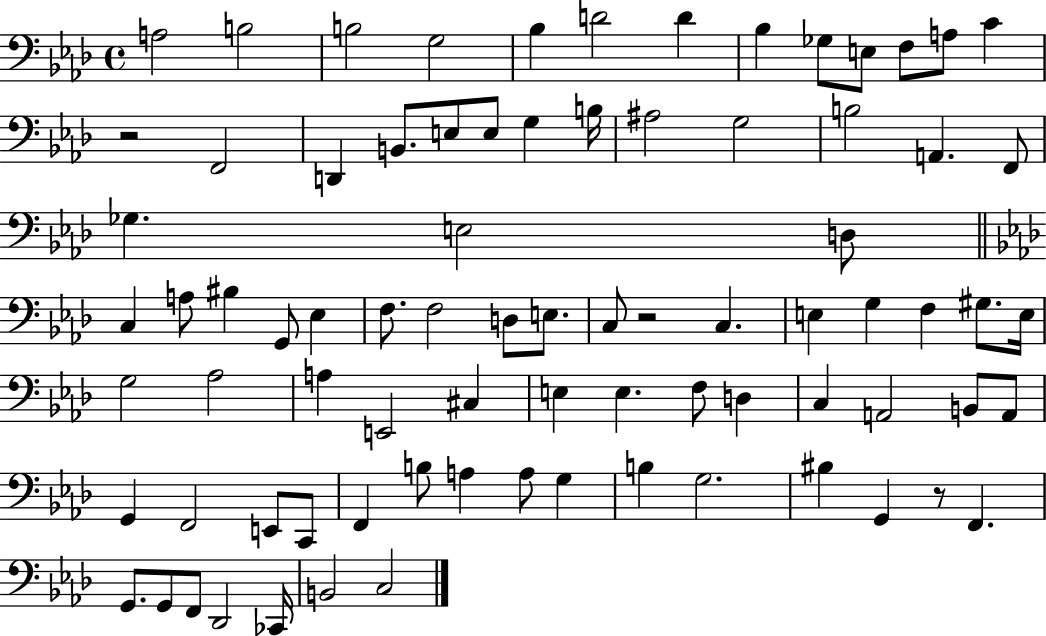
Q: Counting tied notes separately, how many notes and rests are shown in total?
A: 81